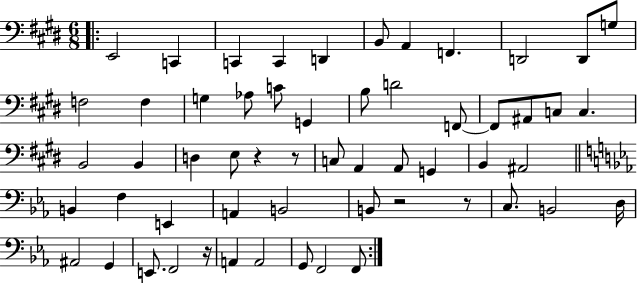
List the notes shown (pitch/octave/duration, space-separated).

E2/h C2/q C2/q C2/q D2/q B2/e A2/q F2/q. D2/h D2/e G3/e F3/h F3/q G3/q Ab3/e C4/e G2/q B3/e D4/h F2/e F2/e A#2/e C3/e C3/q. B2/h B2/q D3/q E3/e R/q R/e C3/e A2/q A2/e G2/q B2/q A#2/h B2/q F3/q E2/q A2/q B2/h B2/e R/h R/e C3/e. B2/h D3/s A#2/h G2/q E2/e. F2/h R/s A2/q A2/h G2/e F2/h F2/e